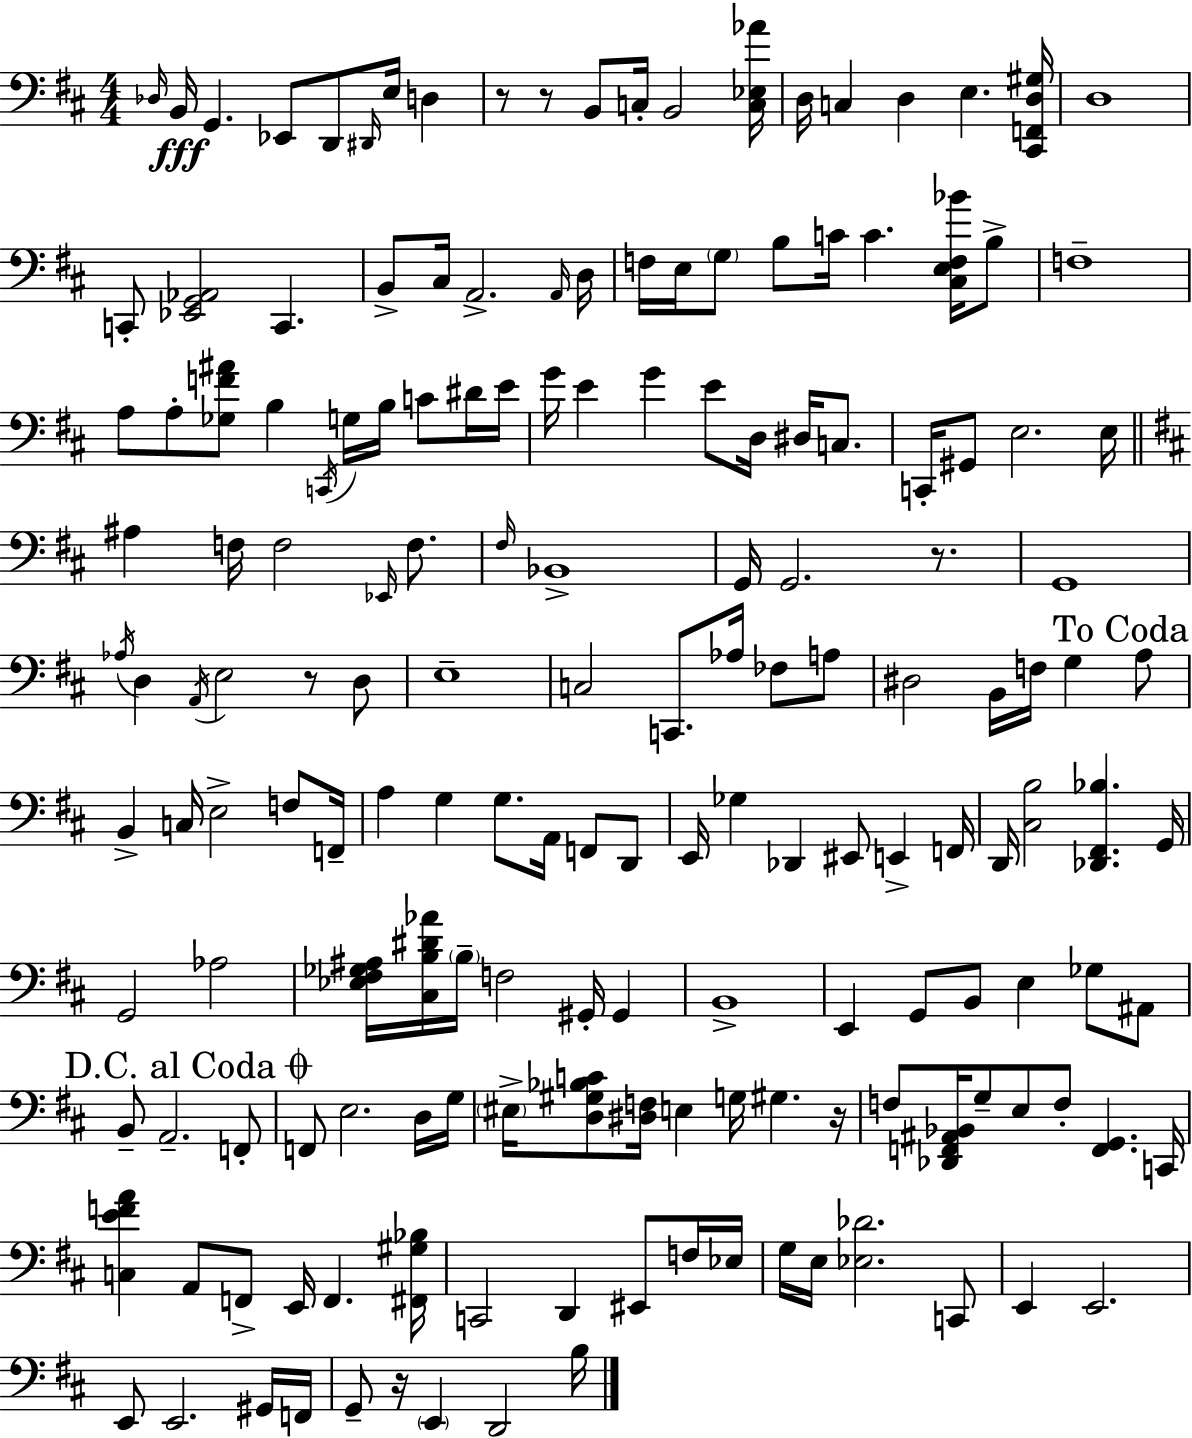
{
  \clef bass
  \numericTimeSignature
  \time 4/4
  \key d \major
  \grace { des16 }\fff b,16 g,4. ees,8 d,8 \grace { dis,16 } e16 d4 | r8 r8 b,8 c16-. b,2 <c ees aes'>16 | d16 c4 d4 e4. <cis, f, d gis>16 | d1 | \break c,8-. <ees, g, aes,>2 c,4. | b,8-> cis16 a,2.-> \grace { a,16 } d16 | f16 e16 \parenthesize g8 b8 c'16 c'4. <cis e f bes'>16 b8-> | f1-- | \break a8 a8-. <ges f' ais'>8 b4 \acciaccatura { c,16 } g16 b16 c'8 dis'16 e'16 | g'16 e'4 g'4 e'8 d16 dis16 c8. | c,16-. gis,8 e2. e16 | \bar "||" \break \key b \minor ais4 f16 f2 \grace { ees,16 } f8. | \grace { fis16 } bes,1-> | g,16 g,2. r8. | g,1 | \break \acciaccatura { aes16 } d4 \acciaccatura { a,16 } e2 r8 d8 | e1-- | c2 c,8. aes16 fes8 a8 | dis2 b,16 f16 g4 a8 | \break \once \override Score.RehearsalMark.break-visibility = #begin-of-line-invisible \once \override Score.RehearsalMark.self-alignment-X = #RIGHT \mark "To Coda" b,4-> c16 e2-> f8 f,16-- | a4 g4 g8. a,16 f,8 d,8 | e,16 ges4 des,4 eis,8 e,4-> f,16 | d,16 <cis b>2 <des, fis, bes>4. g,16 | \break g,2 aes2 | <ees fis ges ais>16 <cis b dis' aes'>16 \parenthesize b16-- f2 gis,16-. gis,4 | b,1-> | e,4 g,8 b,8 e4 ges8 ais,8 | \break b,8-- a,2.-- f,8-. | \once \override Score.RehearsalMark.break-visibility = #begin-of-line-invisible \once \override Score.RehearsalMark.self-alignment-X = #RIGHT \mark "D.C. al Coda" <>^\markup { \musicglyph "scripts.coda" } f,8 e2. d16 g16 | \parenthesize eis16-> <d gis bes c'>8 <dis f>16 e4 g16 gis4. r16 | f8 <des, f, ais, bes,>16 g8-- e8 f8-. <f, g,>4. c,16 | \break <c e' f' a'>4 a,8 f,8-> e,16 f,4. <fis, gis bes>16 | c,2 d,4 eis,8 f16 ees16 | g16 e16 <ees des'>2. c,8 | e,4 e,2. | \break e,8 e,2. gis,16 f,16 | g,8-- r16 \parenthesize e,4 d,2 b16 | \bar "|."
}